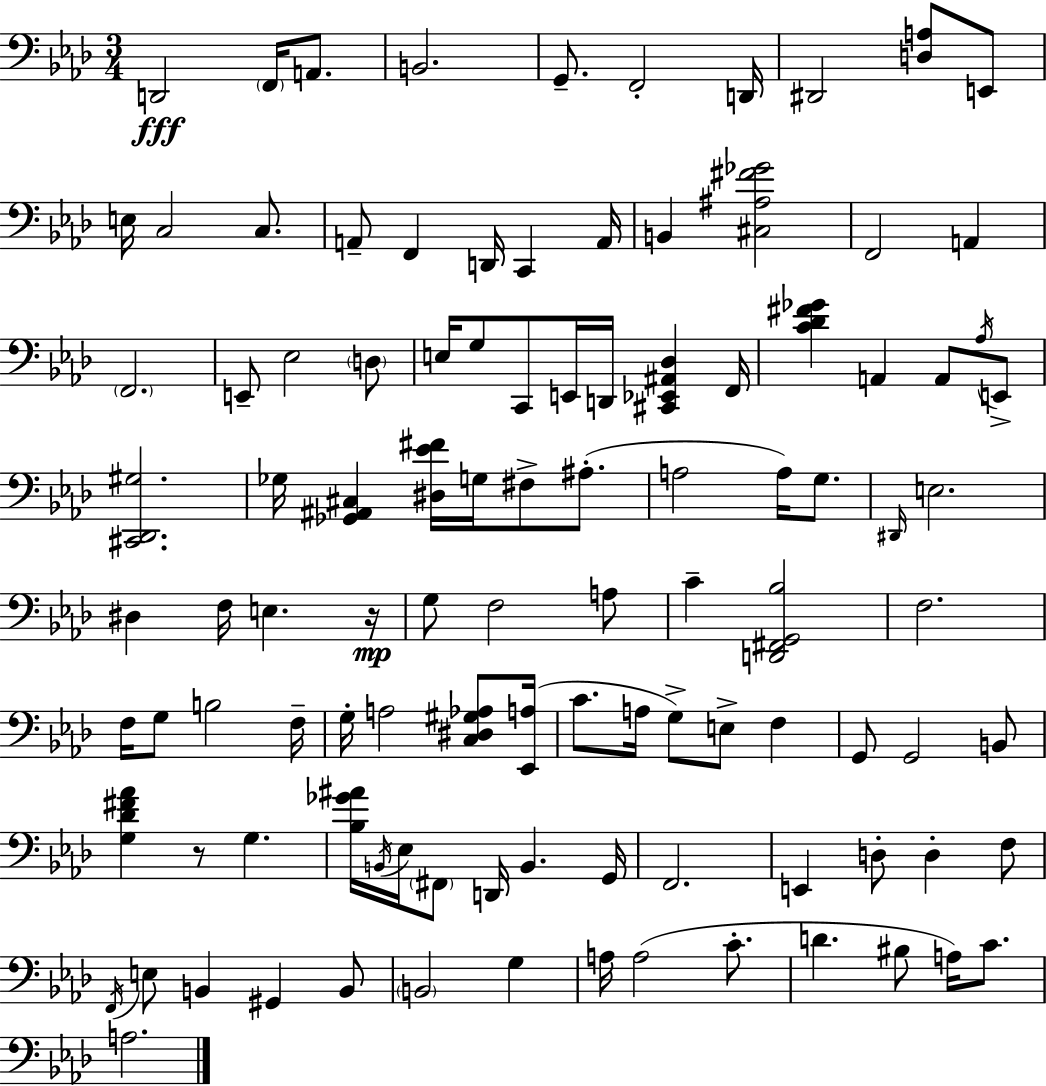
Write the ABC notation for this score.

X:1
T:
M:3/4
L:1/8
K:Fm clef=bass
!fff!=D,,4 F,,/2 =A,,3/2 | =B,,6 | !tenuto!G,,3/2 .F,,4 =D,,/2 | ^D,,4 [=D,=A,] =E,, |
=E,/2 C,4 C,3/2 | !tenuto!=A,, F,,2 =D,,/2 C,,2 =A,,/2 | =B,,2 [^C,^A,^F_G]4 | F,,4 =A,,2 |
F,,6 | !tenuto!=E,, _E,4 =D, | =E,/2 G, C,, =E,,/2 =D,,/2 [^C,,_E,,^A,,_D,]2 F,,/2 | [CD^F_G]2 =A,,2 =A,, {/_A,/2} !accent!=E,, |
[^C,,D,,^G,]6 | _G,/2 [_G,,^A,,^C,]2 [^D,E^F]/2 =G,/2 !accent!^F, (.^A,3/2 | =A,4 =A,/2) G,3/2 | {^D,,/2} =E,6 |
^D,2 F,/2 =E,3 !mp!z/2 | G, F,4 =A, | !tenuto!C2 [=D,,^F,,G,,B,]4 | F,6 |
F,/2 G, =B,4 !tenuto!F,/2 | .G,/2 =A,4 [C,^D,^G,_A,] ([E,,=A,]/2 | C3/2 =A,/2 !accent!G,) !accent!=E, F,2 | G,, G,,4 =B,, |
[G,D^FA]2 z G,3 | [B,_G^A]/2 {/=B,,/2} E,/2 ^F,, =D,,/2 =B,,3 =G,,/2 | F,,6 | =E,,2 .=D, .=D,2 F, |
{/F,,/2} =E, =B,,2 ^G,,2 =B,, | =B,,4 G,2 | =A,/2 (=A,4 .C3/2 | =D3 ^B, =A,/2) C3/2 |
=A,6 |]